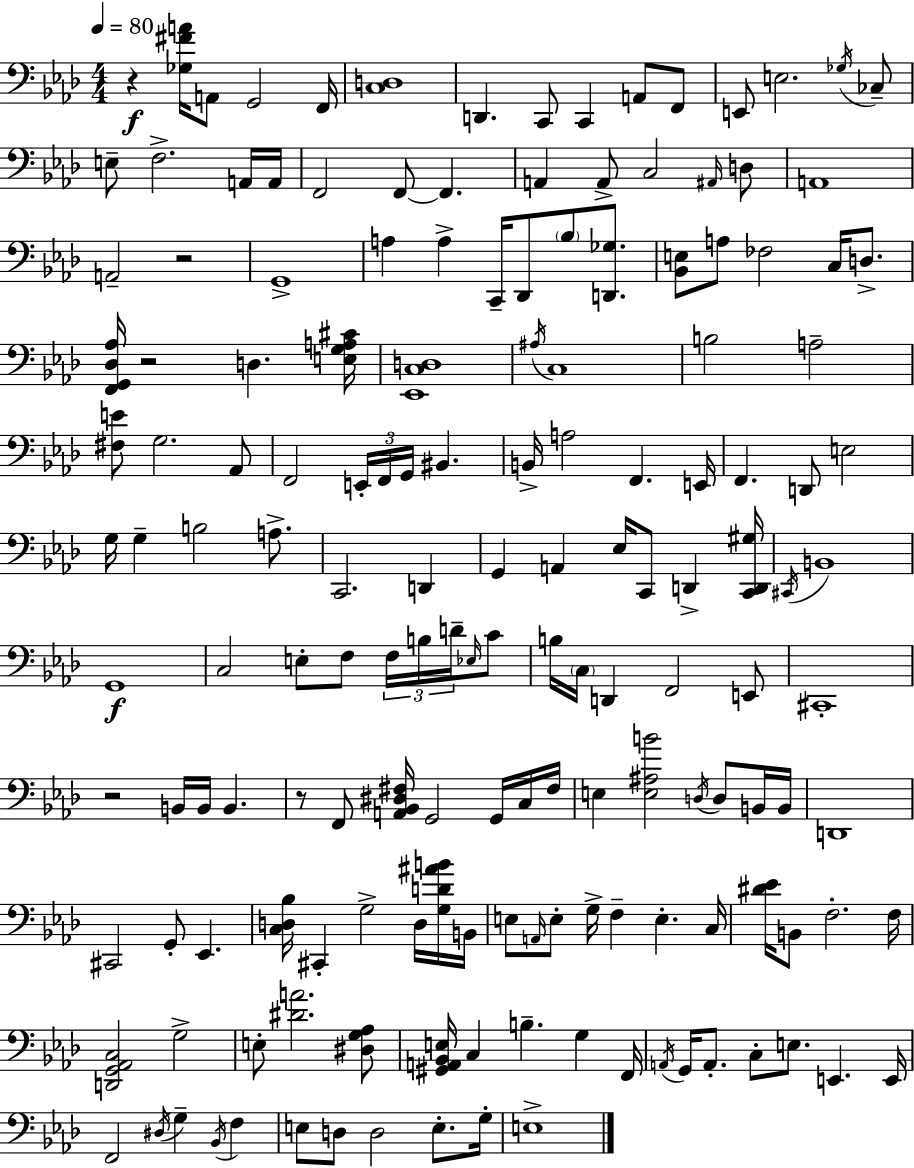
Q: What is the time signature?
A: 4/4